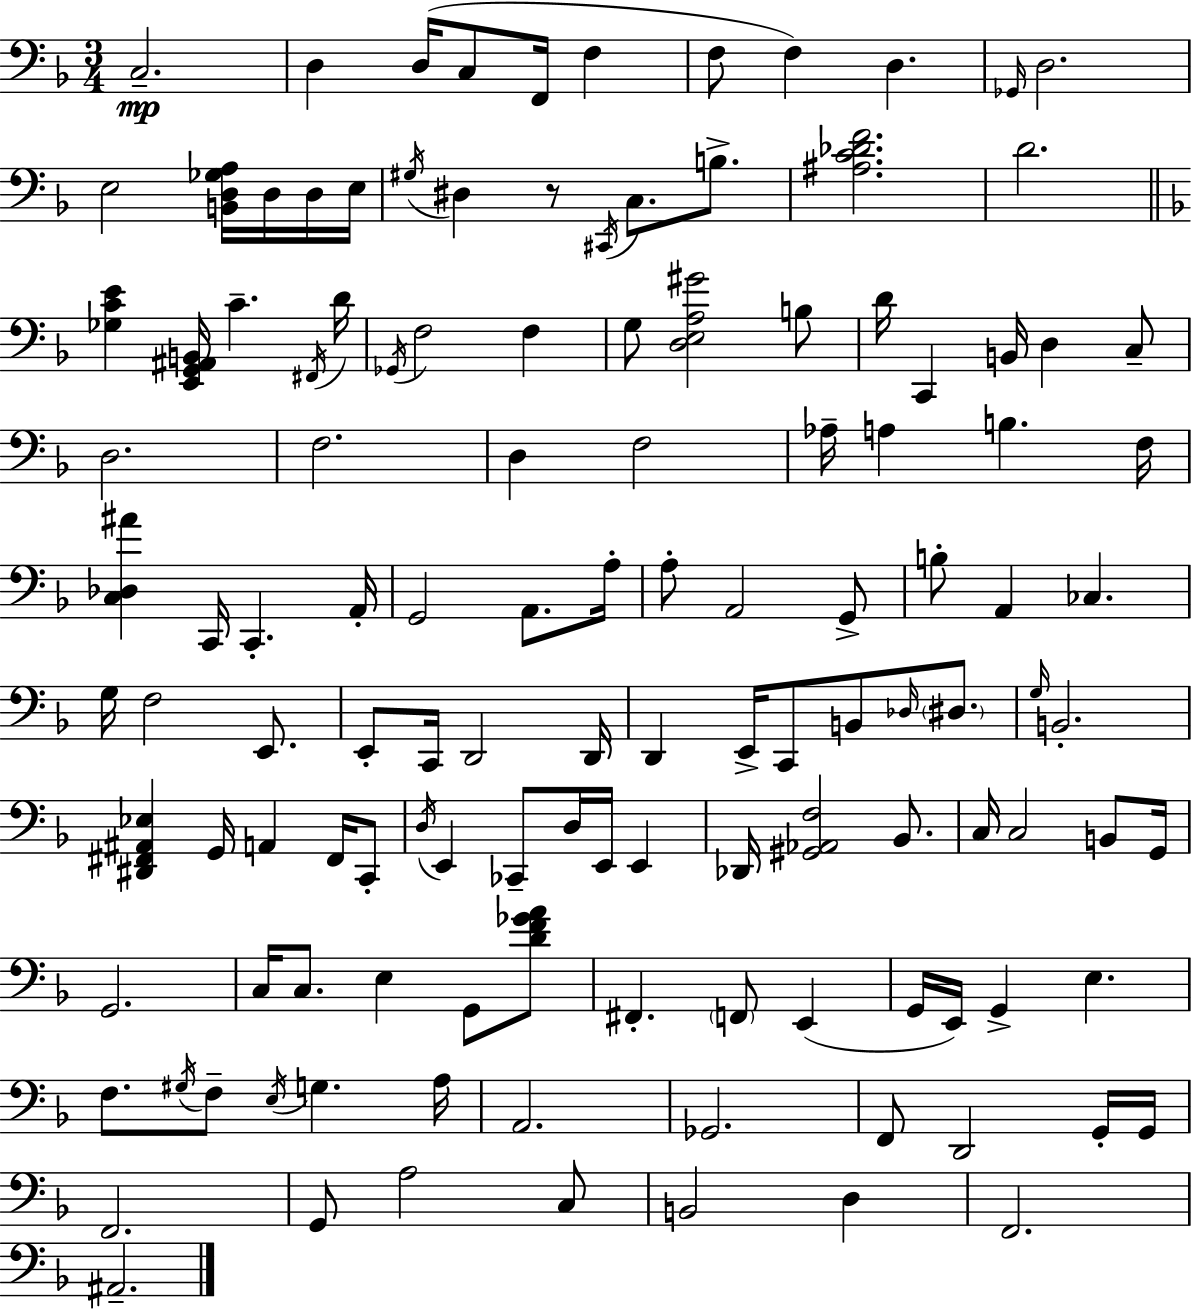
{
  \clef bass
  \numericTimeSignature
  \time 3/4
  \key d \minor
  c2.--\mp | d4 d16( c8 f,16 f4 | f8 f4) d4. | \grace { ges,16 } d2. | \break e2 <b, d ges a>16 d16 d16 e16 | \acciaccatura { gis16 } dis4 r8 \acciaccatura { cis,16 } c8. b8.-> | <ais c' des' f'>2. | d'2. | \break \bar "||" \break \key f \major <ges c' e'>4 <e, g, ais, b,>16 c'4.-- \acciaccatura { fis,16 } d'16 | \acciaccatura { ges,16 } f2 f4 | g8 <d e a gis'>2 b8 | d'16 c,4 b,16 d4 c8-- | \break d2. | f2. | d4 f2 | aes16-- a4 b4. f16 | \break <c des ais'>4 c,16 c,4.-. a,16-. | g,2 a,8. a16-. | a8-. a,2 g,8-> | b8-. a,4 ces4. | \break g16 f2 e,8. | e,8-. c,16 d,2 d,16 | d,4 e,16-> c,8 b,8 \grace { des16 } \parenthesize dis8. | \grace { g16 } b,2.-. | \break <dis, fis, ais, ees>4 g,16 a,4 fis,16 c,8-. | \acciaccatura { d16 } e,4 ces,8-- d16 e,16 e,4 | des,16 <gis, aes, f>2 bes,8. | c16 c2 b,8 g,16 | \break g,2. | c16 c8. e4 g,8 <d' f' ges' a'>8 | fis,4.-. \parenthesize f,8 e,4( | g,16 e,16) g,4-> e4. | \break f8. \acciaccatura { gis16 } f8-- \acciaccatura { e16 } g4. a16 | a,2. | ges,2. | f,8 d,2 g,16-. g,16 | \break f,2. | g,8 a2 c8 | b,2 d4 | f,2. | \break ais,2.-- | \bar "|."
}